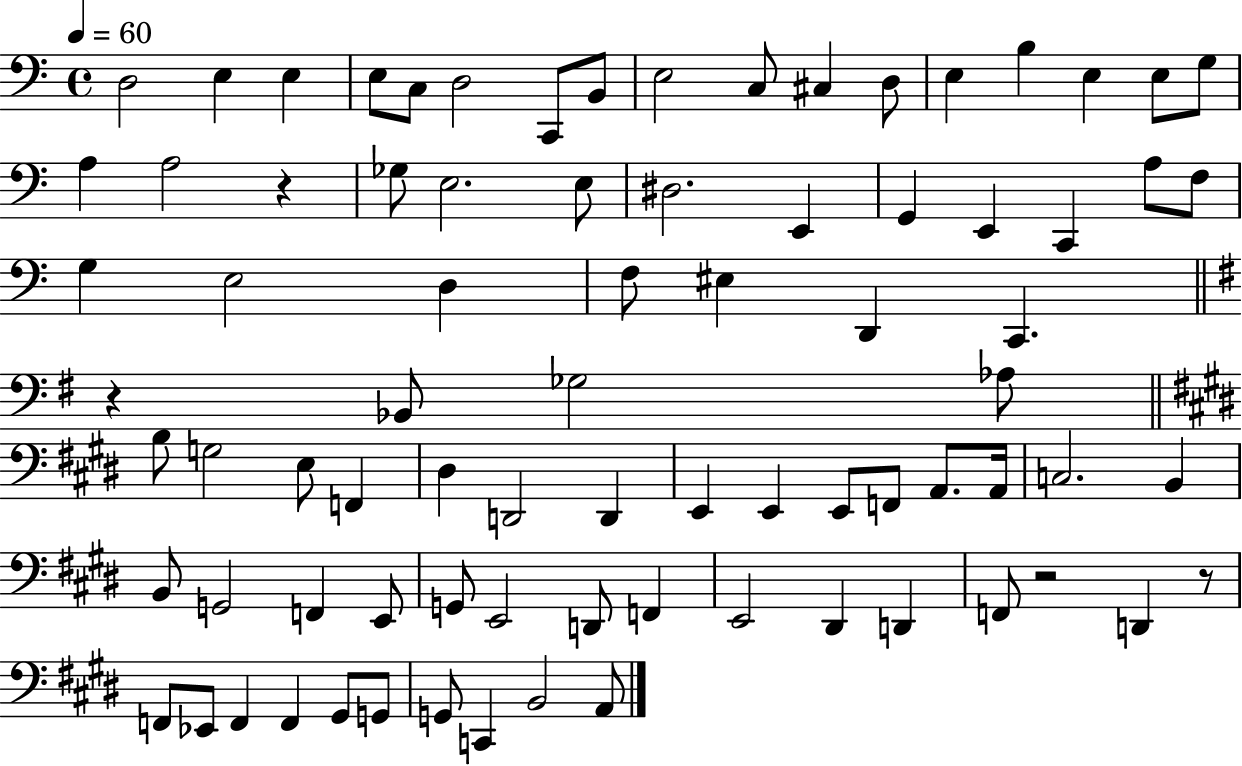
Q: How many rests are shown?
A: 4